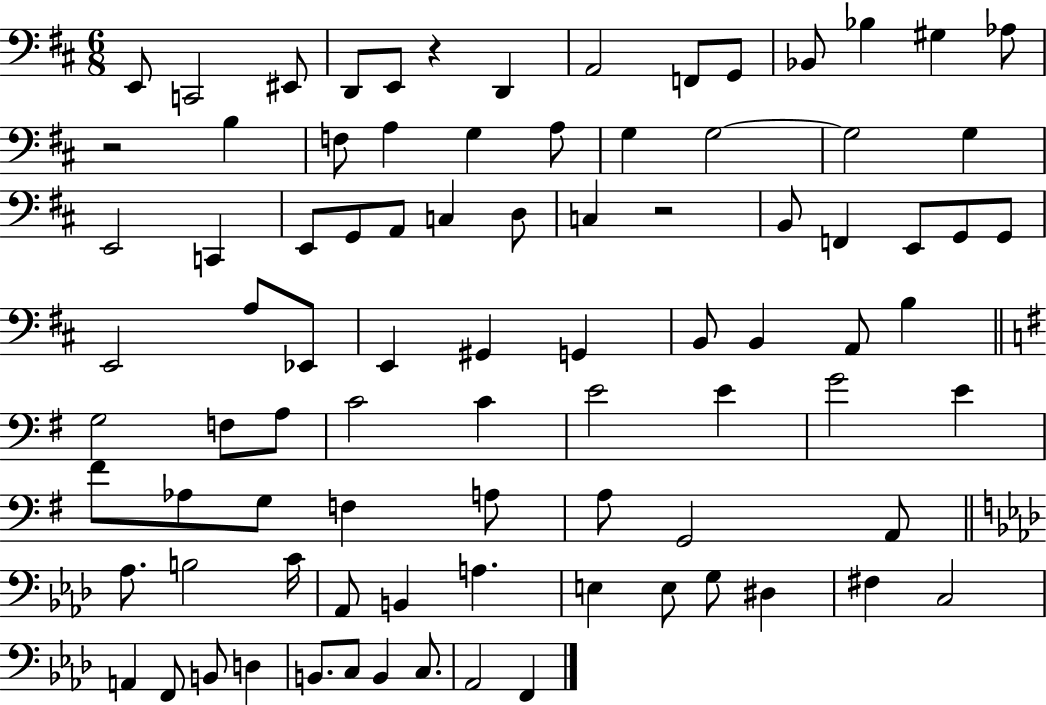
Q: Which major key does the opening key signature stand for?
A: D major